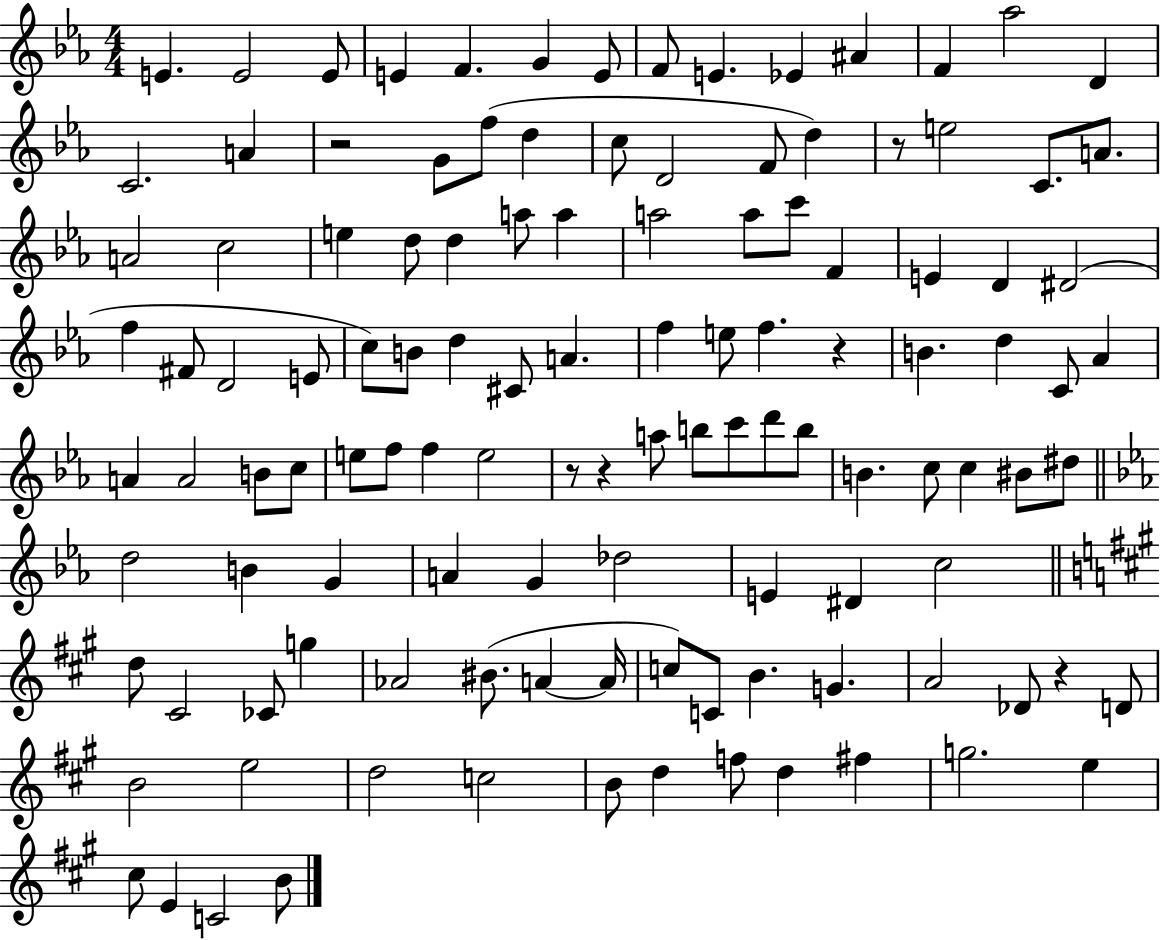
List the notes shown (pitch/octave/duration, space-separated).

E4/q. E4/h E4/e E4/q F4/q. G4/q E4/e F4/e E4/q. Eb4/q A#4/q F4/q Ab5/h D4/q C4/h. A4/q R/h G4/e F5/e D5/q C5/e D4/h F4/e D5/q R/e E5/h C4/e. A4/e. A4/h C5/h E5/q D5/e D5/q A5/e A5/q A5/h A5/e C6/e F4/q E4/q D4/q D#4/h F5/q F#4/e D4/h E4/e C5/e B4/e D5/q C#4/e A4/q. F5/q E5/e F5/q. R/q B4/q. D5/q C4/e Ab4/q A4/q A4/h B4/e C5/e E5/e F5/e F5/q E5/h R/e R/q A5/e B5/e C6/e D6/e B5/e B4/q. C5/e C5/q B#4/e D#5/e D5/h B4/q G4/q A4/q G4/q Db5/h E4/q D#4/q C5/h D5/e C#4/h Cb4/e G5/q Ab4/h B#4/e. A4/q A4/s C5/e C4/e B4/q. G4/q. A4/h Db4/e R/q D4/e B4/h E5/h D5/h C5/h B4/e D5/q F5/e D5/q F#5/q G5/h. E5/q C#5/e E4/q C4/h B4/e